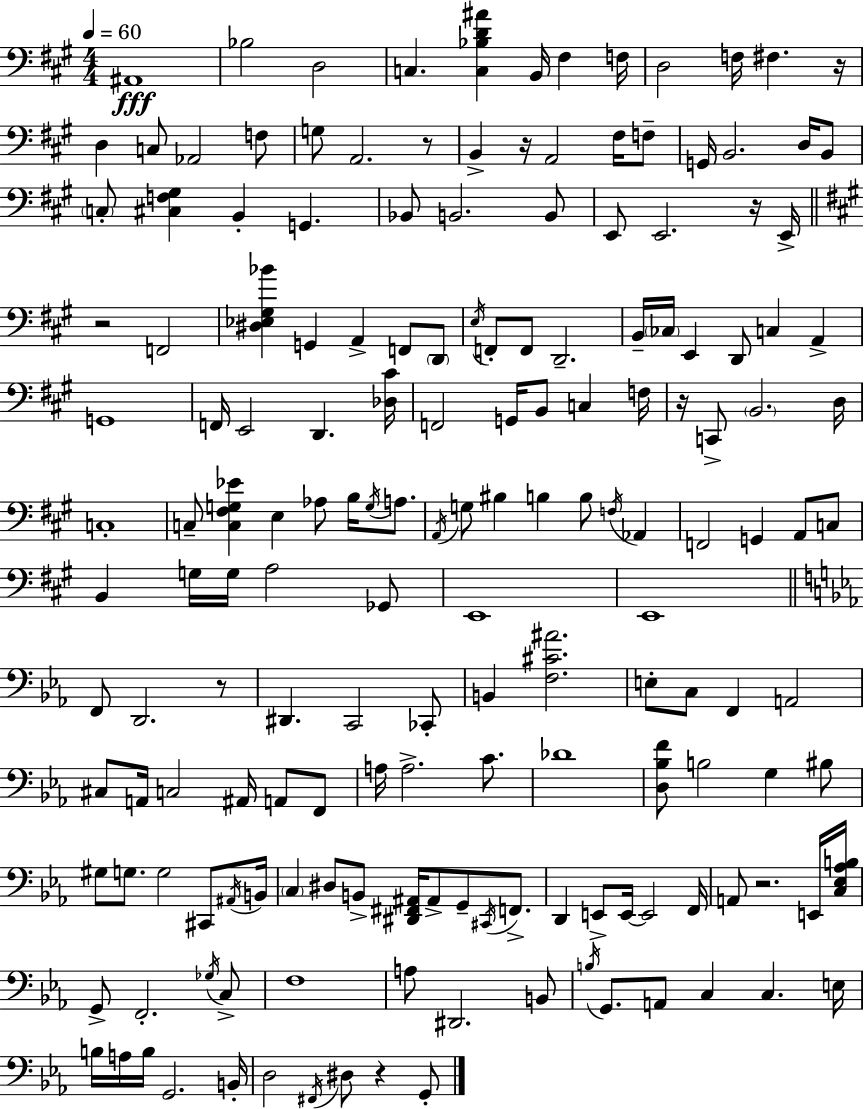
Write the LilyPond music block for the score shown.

{
  \clef bass
  \numericTimeSignature
  \time 4/4
  \key a \major
  \tempo 4 = 60
  ais,1\fff | bes2 d2 | c4. <c bes d' ais'>4 b,16 fis4 f16 | d2 f16 fis4. r16 | \break d4 c8 aes,2 f8 | g8 a,2. r8 | b,4-> r16 a,2 fis16 f8-- | g,16 b,2. d16 b,8 | \break \parenthesize c8-. <cis f gis>4 b,4-. g,4. | bes,8 b,2. b,8 | e,8 e,2. r16 e,16-> | \bar "||" \break \key a \major r2 f,2 | <dis ees gis bes'>4 g,4 a,4-> f,8 \parenthesize d,8 | \acciaccatura { e16 } f,8-. f,8 d,2.-- | b,16-- \parenthesize ces16 e,4 d,8 c4 a,4-> | \break g,1 | f,16 e,2 d,4. <des cis'>16 | f,2 g,16 b,8 c4 f16 | r16 c,8-> \parenthesize b,2. d16 | \break c1-. | c8-- <c fis g ees'>4 e4 aes8 b16 \acciaccatura { g16 } a8. | \acciaccatura { a,16 } g8 bis4 b4 b8 \acciaccatura { f16 } aes,4 | f,2 g,4 a,8 c8 | \break b,4 g16 g16 a2 ges,8 | e,1 | e,1 | \bar "||" \break \key ees \major f,8 d,2. r8 | dis,4. c,2 ces,8-. | b,4 <f cis' ais'>2. | e8-. c8 f,4 a,2 | \break cis8 a,16 c2 ais,16 a,8 f,8 | a16 a2.-> c'8. | des'1 | <d bes f'>8 b2 g4 bis8 | \break gis8 g8. g2 cis,8 \acciaccatura { ais,16 } b,16 | \parenthesize c4 dis8 b,8-> <dis, fis, ais,>16 ais,8-> g,8-- \acciaccatura { cis,16 } f,8.-> | d,4 e,8-> e,16~ e,2 f,16 | a,8 r2. e,16 <c ees aes b>16 | \break g,8-> f,2.-. \acciaccatura { ges16 } c8-> | f1 | a8 dis,2. b,8 | \acciaccatura { b16 } g,8. a,8 c4 c4. e16 | \break b16 a16 b16 g,2. b,16-. | d2 \acciaccatura { fis,16 } dis8 r4 g,8-. | \bar "|."
}